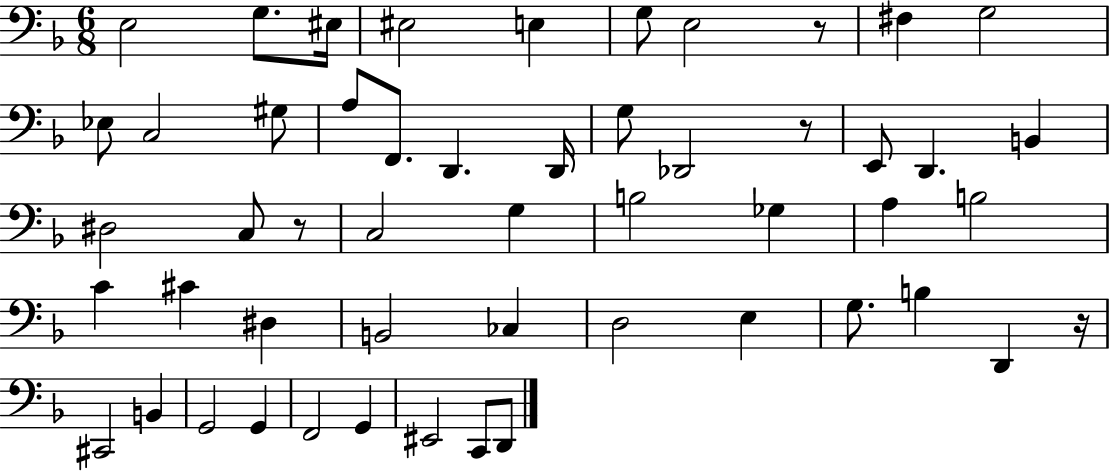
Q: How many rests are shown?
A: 4